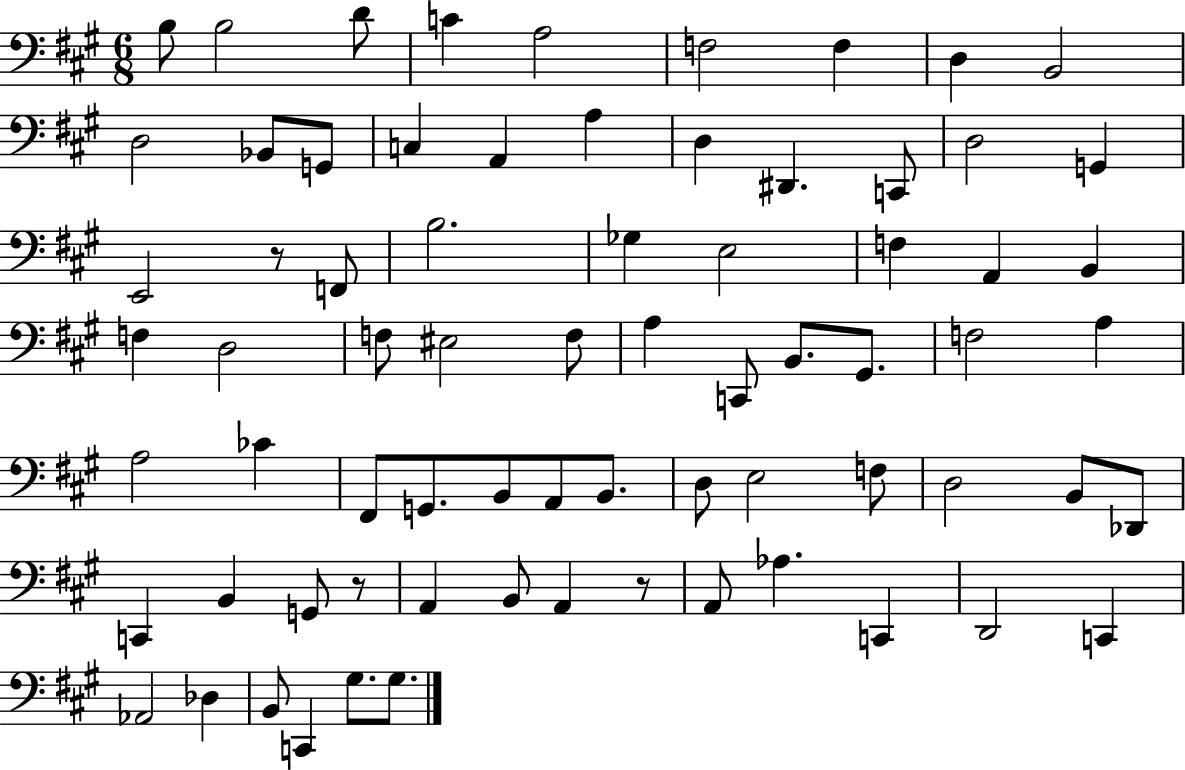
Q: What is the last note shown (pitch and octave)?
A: G#3